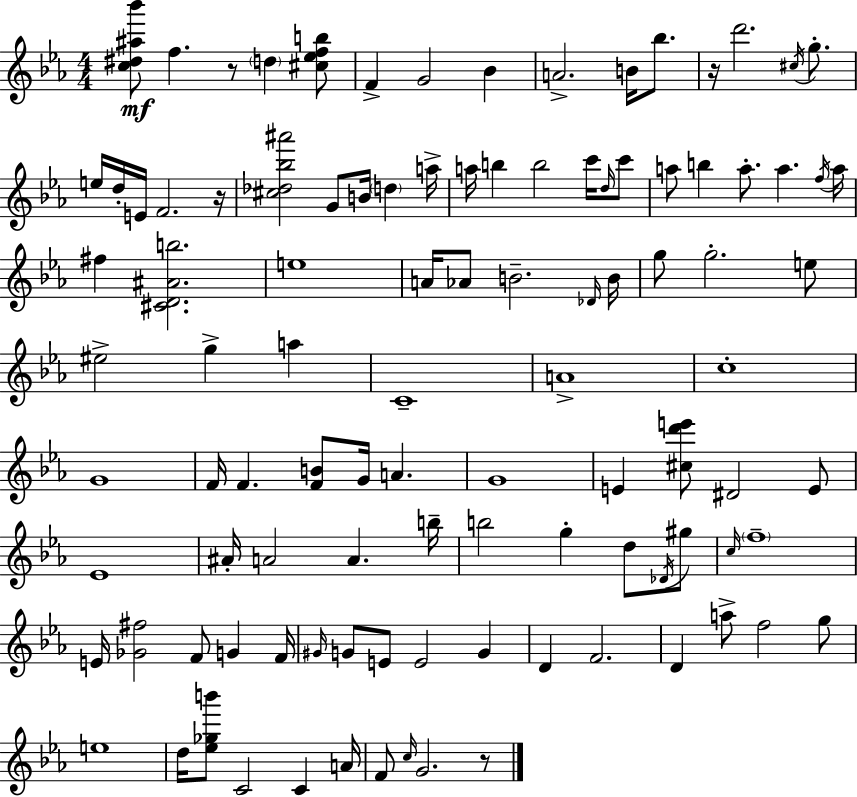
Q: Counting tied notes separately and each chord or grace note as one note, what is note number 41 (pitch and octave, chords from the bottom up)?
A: Db4